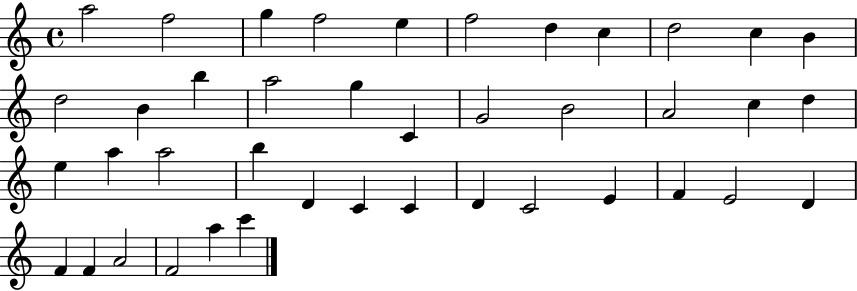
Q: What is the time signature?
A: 4/4